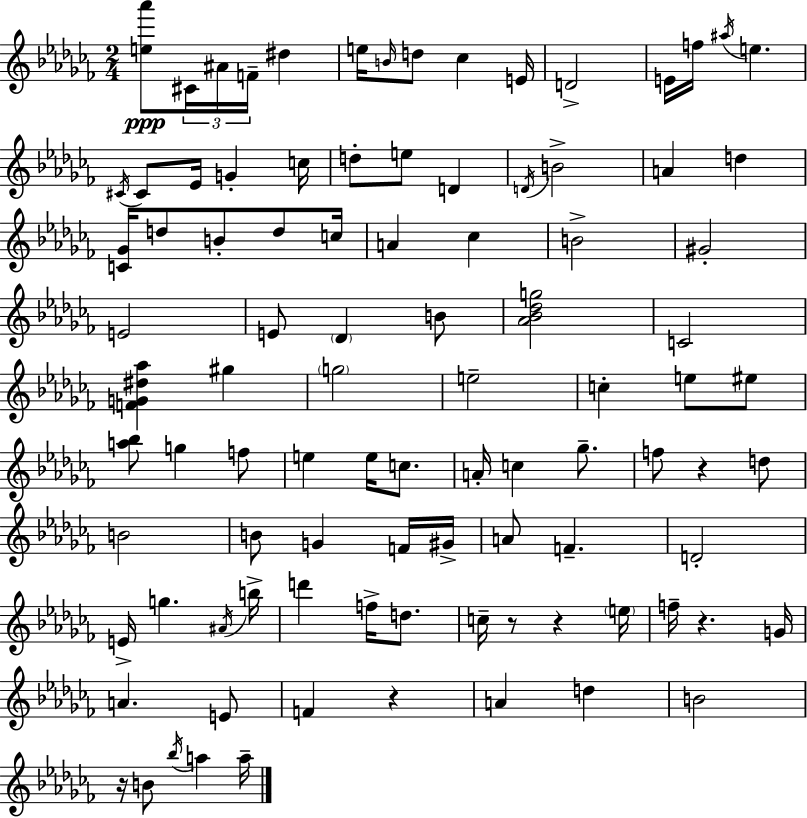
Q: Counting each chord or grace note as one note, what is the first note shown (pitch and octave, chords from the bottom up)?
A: [E5,Ab6]